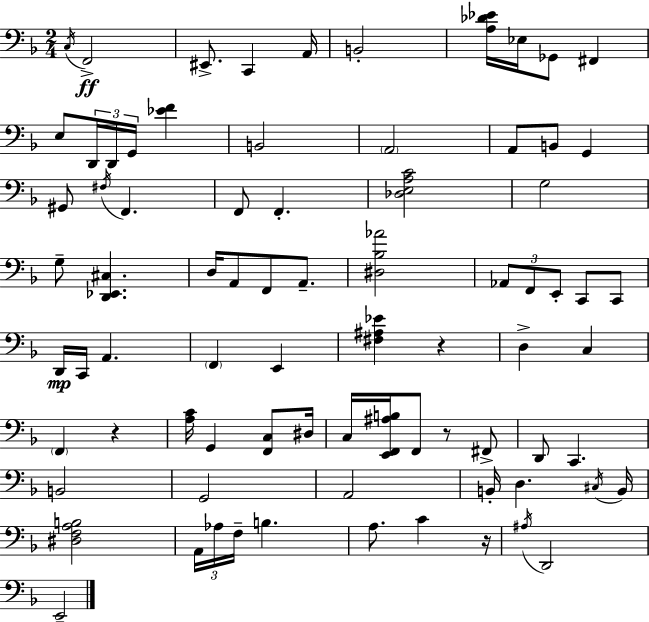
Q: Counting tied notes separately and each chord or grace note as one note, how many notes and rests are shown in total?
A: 79